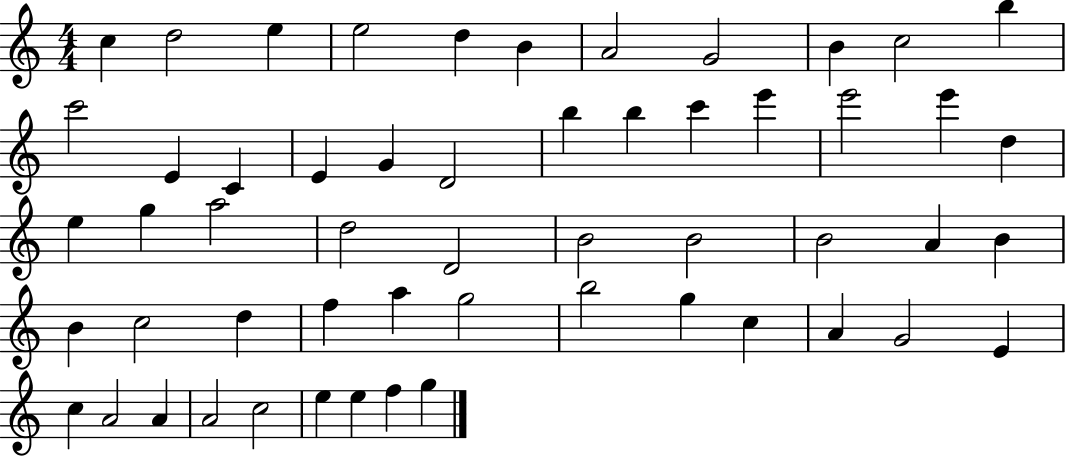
{
  \clef treble
  \numericTimeSignature
  \time 4/4
  \key c \major
  c''4 d''2 e''4 | e''2 d''4 b'4 | a'2 g'2 | b'4 c''2 b''4 | \break c'''2 e'4 c'4 | e'4 g'4 d'2 | b''4 b''4 c'''4 e'''4 | e'''2 e'''4 d''4 | \break e''4 g''4 a''2 | d''2 d'2 | b'2 b'2 | b'2 a'4 b'4 | \break b'4 c''2 d''4 | f''4 a''4 g''2 | b''2 g''4 c''4 | a'4 g'2 e'4 | \break c''4 a'2 a'4 | a'2 c''2 | e''4 e''4 f''4 g''4 | \bar "|."
}